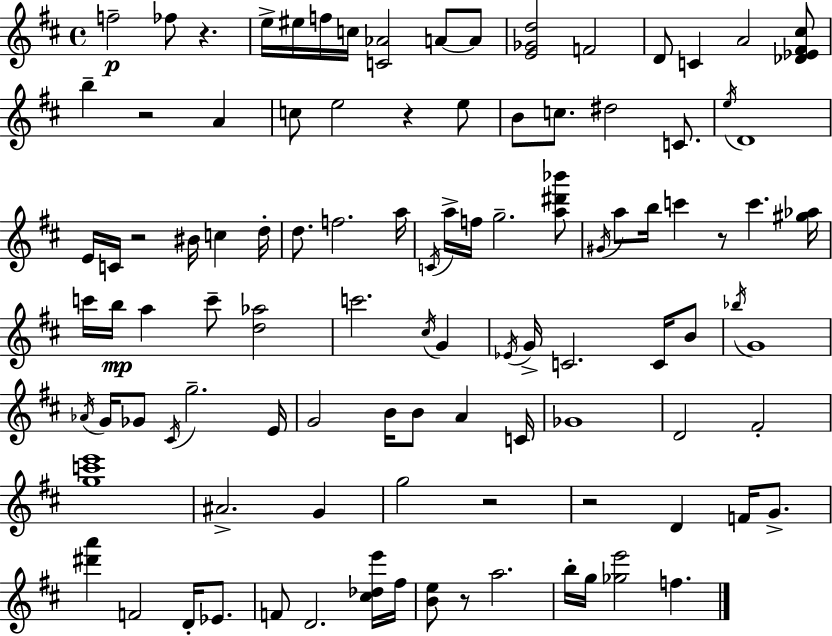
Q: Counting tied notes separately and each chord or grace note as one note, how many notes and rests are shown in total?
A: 103